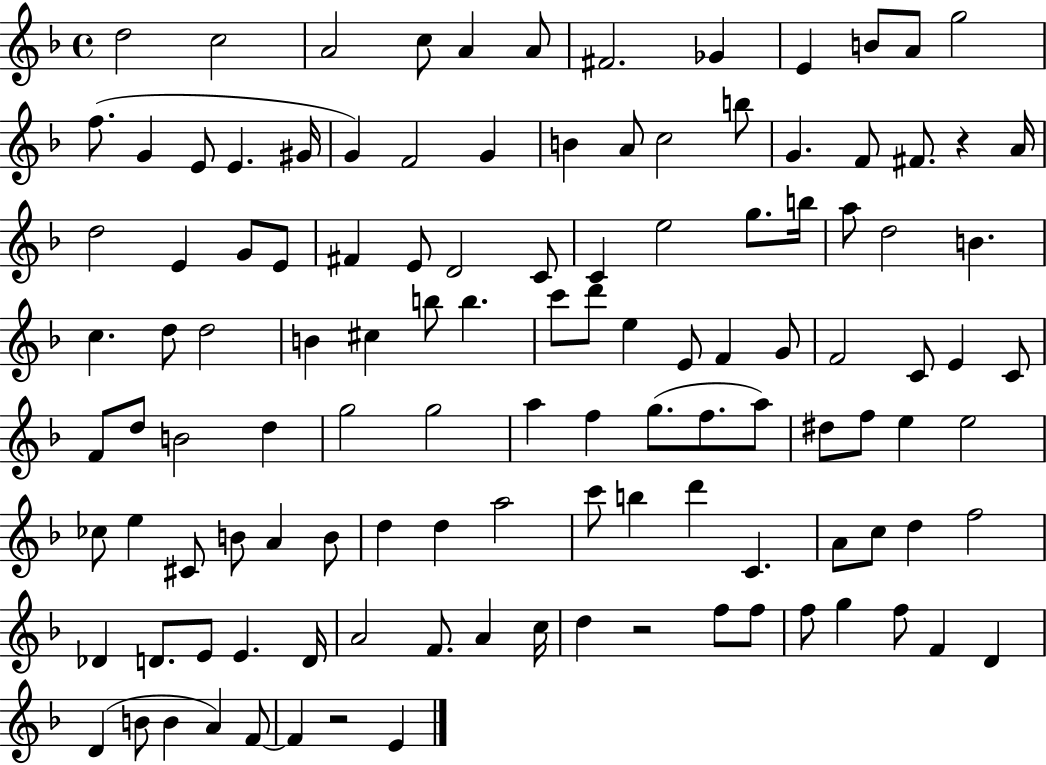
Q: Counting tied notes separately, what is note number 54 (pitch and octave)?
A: E4